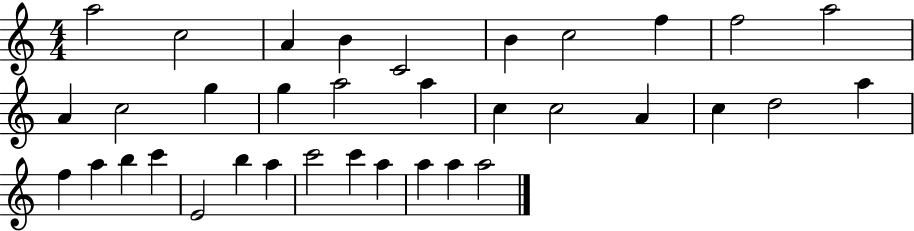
{
  \clef treble
  \numericTimeSignature
  \time 4/4
  \key c \major
  a''2 c''2 | a'4 b'4 c'2 | b'4 c''2 f''4 | f''2 a''2 | \break a'4 c''2 g''4 | g''4 a''2 a''4 | c''4 c''2 a'4 | c''4 d''2 a''4 | \break f''4 a''4 b''4 c'''4 | e'2 b''4 a''4 | c'''2 c'''4 a''4 | a''4 a''4 a''2 | \break \bar "|."
}